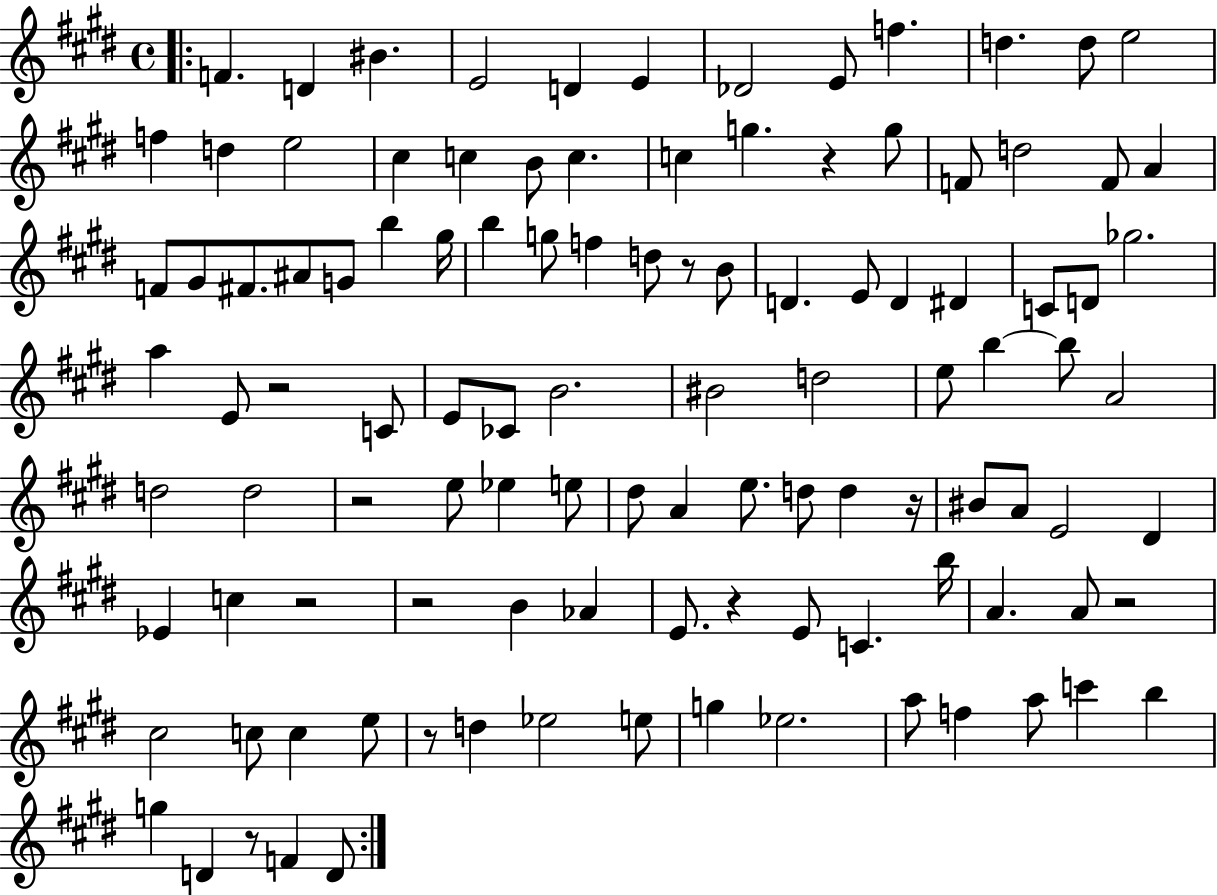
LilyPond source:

{
  \clef treble
  \time 4/4
  \defaultTimeSignature
  \key e \major
  \repeat volta 2 { \bar ".|:" f'4. d'4 bis'4. | e'2 d'4 e'4 | des'2 e'8 f''4. | d''4. d''8 e''2 | \break f''4 d''4 e''2 | cis''4 c''4 b'8 c''4. | c''4 g''4. r4 g''8 | f'8 d''2 f'8 a'4 | \break f'8 gis'8 fis'8. ais'8 g'8 b''4 gis''16 | b''4 g''8 f''4 d''8 r8 b'8 | d'4. e'8 d'4 dis'4 | c'8 d'8 ges''2. | \break a''4 e'8 r2 c'8 | e'8 ces'8 b'2. | bis'2 d''2 | e''8 b''4~ b''8 a'2 | \break d''2 d''2 | r2 e''8 ees''4 e''8 | dis''8 a'4 e''8. d''8 d''4 r16 | bis'8 a'8 e'2 dis'4 | \break ees'4 c''4 r2 | r2 b'4 aes'4 | e'8. r4 e'8 c'4. b''16 | a'4. a'8 r2 | \break cis''2 c''8 c''4 e''8 | r8 d''4 ees''2 e''8 | g''4 ees''2. | a''8 f''4 a''8 c'''4 b''4 | \break g''4 d'4 r8 f'4 d'8 | }
}